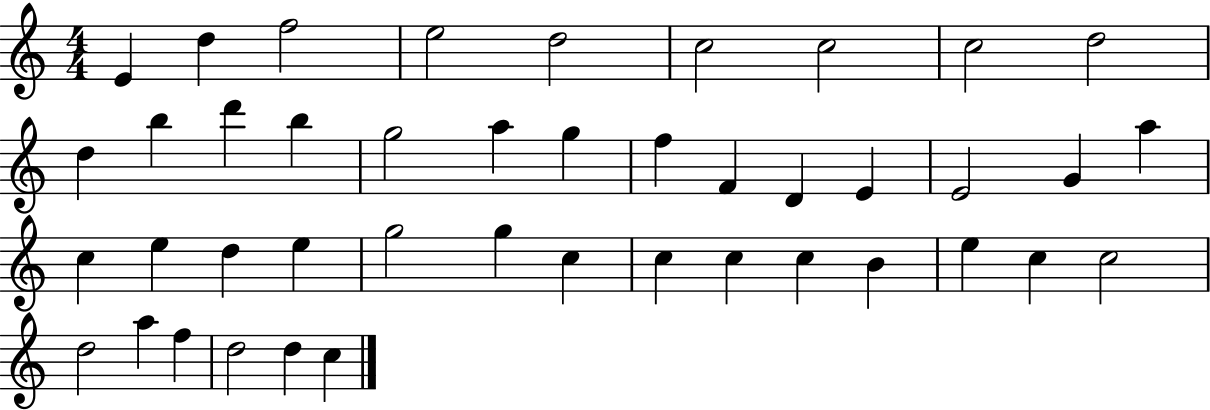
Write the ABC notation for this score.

X:1
T:
M:4/4
L:1/8
K:C
E2 d2 f4 | e4 d4 | c4 c4 | c4 d4 |
d2 b2 d'2 b2 | g4 a2 g2 | f2 F2 D2 E2 | E4 G2 a2 |
c2 e2 d2 e2 | g4 g2 c2 | c2 c2 c2 B2 | e2 c2 c4 |
d4 a2 f2 | d4 d2 c2 |]